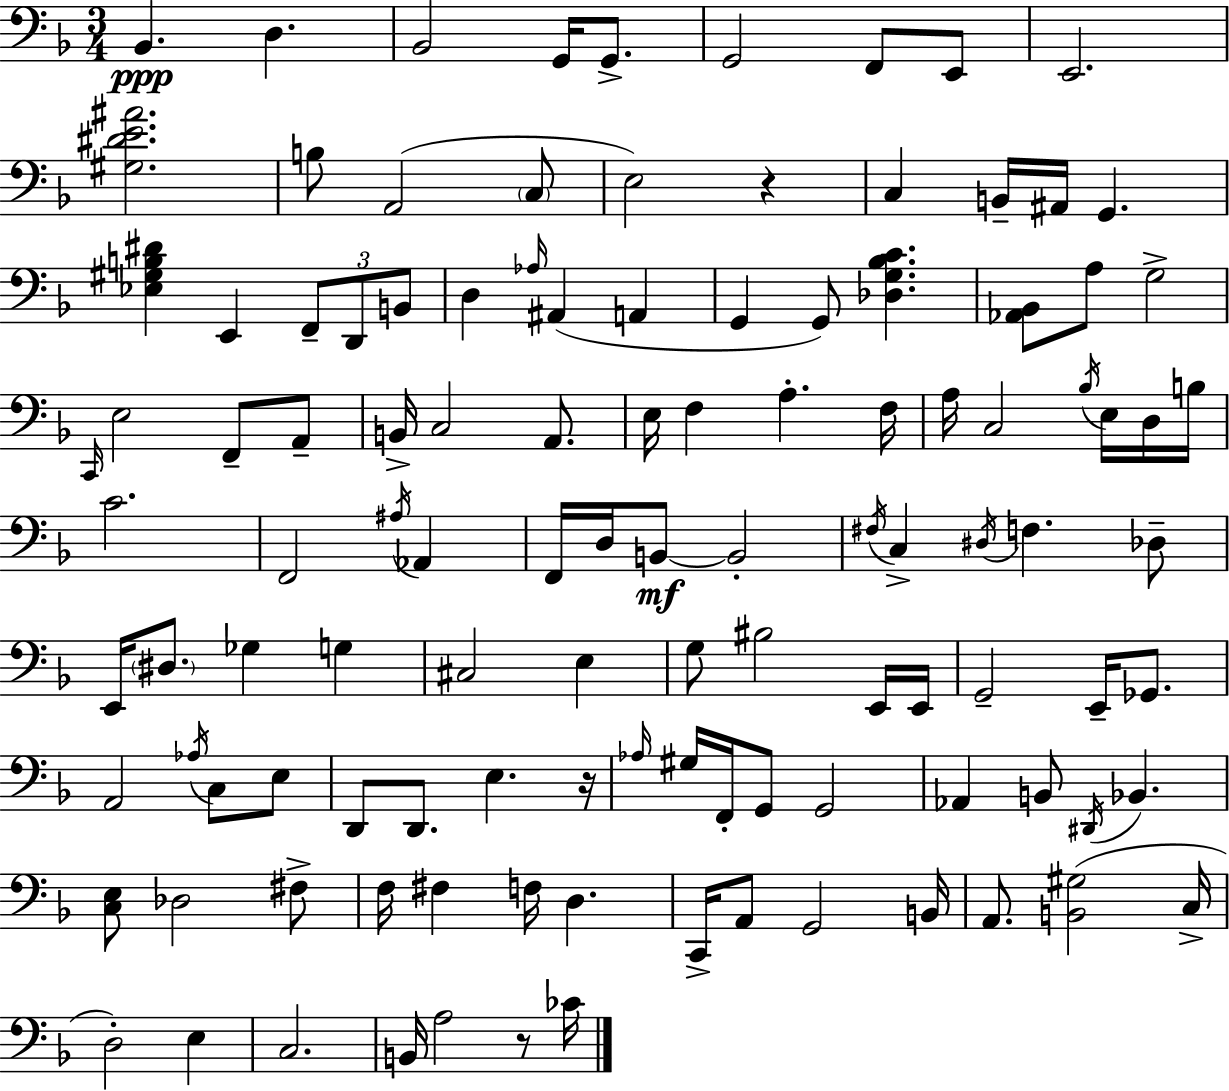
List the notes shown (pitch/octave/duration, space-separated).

Bb2/q. D3/q. Bb2/h G2/s G2/e. G2/h F2/e E2/e E2/h. [G#3,D#4,E4,A#4]/h. B3/e A2/h C3/e E3/h R/q C3/q B2/s A#2/s G2/q. [Eb3,G#3,B3,D#4]/q E2/q 3(F2/e D2/e B2/e) D3/q {Ab3/s} A#2/q A2/q G2/q G2/e [Db3,G3,Bb3,C4]/q. [Ab2,Bb2]/e A3/e G3/h {C2/s} E3/h F2/e A2/e B2/s C3/h A2/e. E3/s F3/q A3/q. F3/s A3/s C3/h {Bb3/s} E3/s D3/s B3/s C4/h. F2/h {A#3/s} Ab2/q F2/s D3/s B2/e B2/h {F#3/s} C3/q {D#3/s} F3/q. Db3/e E2/s D#3/e. Gb3/q G3/q C#3/h E3/q G3/e B#3/h E2/s E2/s G2/h E2/s Gb2/e. A2/h {Ab3/s} C3/e E3/e D2/e D2/e. E3/q. R/s {Ab3/s} G#3/s F2/s G2/e G2/h Ab2/q B2/e {D#2/s} Bb2/q. [C3,E3]/e Db3/h F#3/e F3/s F#3/q F3/s D3/q. C2/s A2/e G2/h B2/s A2/e. [B2,G#3]/h C3/s D3/h E3/q C3/h. B2/s A3/h R/e Cb4/s